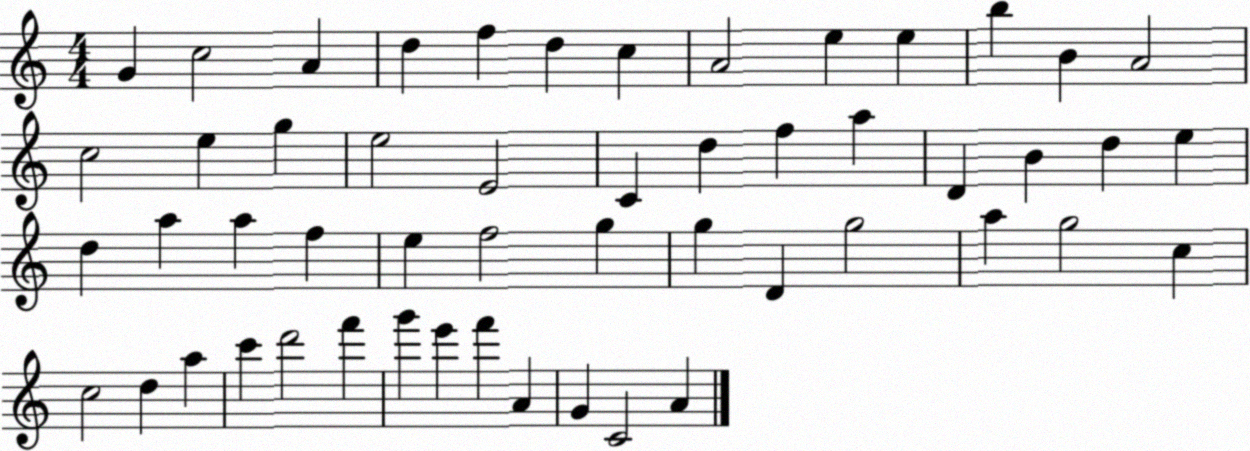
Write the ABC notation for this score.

X:1
T:
M:4/4
L:1/8
K:C
G2 c4 A2 | d2 f2 d2 c2 | A4 e2 e2 | b2 B2 A4 |
c4 e2 g2 | e4 E4 | C2 d2 f2 a2 | D2 B2 d2 e2 |
d2 a2 a2 f2 | e2 f4 g2 | g2 D2 g4 | a2 g4 c2 |
c4 d2 a2 | c'2 d'4 f'2 | g'2 e'2 f'2 A2 | G2 C4 A2 |]